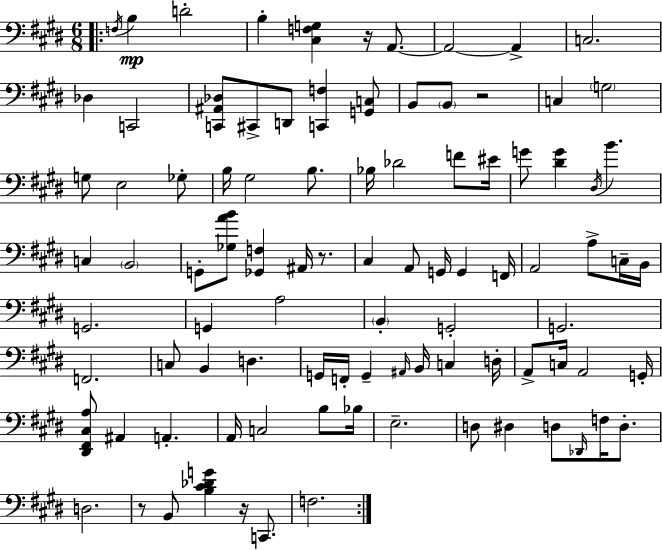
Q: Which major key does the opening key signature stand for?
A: E major